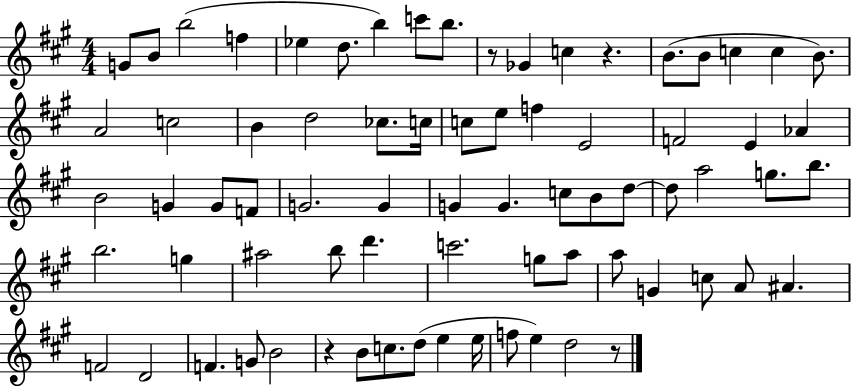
G4/e B4/e B5/h F5/q Eb5/q D5/e. B5/q C6/e B5/e. R/e Gb4/q C5/q R/q. B4/e. B4/e C5/q C5/q B4/e. A4/h C5/h B4/q D5/h Cb5/e. C5/s C5/e E5/e F5/q E4/h F4/h E4/q Ab4/q B4/h G4/q G4/e F4/e G4/h. G4/q G4/q G4/q. C5/e B4/e D5/e D5/e A5/h G5/e. B5/e. B5/h. G5/q A#5/h B5/e D6/q. C6/h. G5/e A5/e A5/e G4/q C5/e A4/e A#4/q. F4/h D4/h F4/q. G4/e B4/h R/q B4/e C5/e. D5/e E5/q E5/s F5/e E5/q D5/h R/e